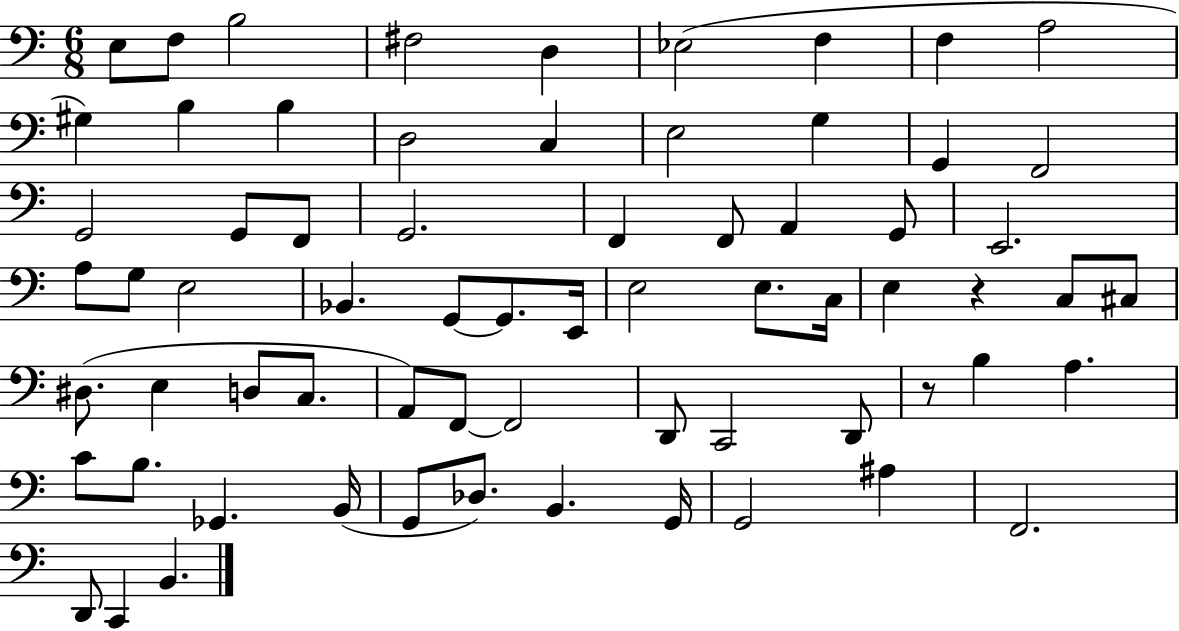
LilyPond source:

{
  \clef bass
  \numericTimeSignature
  \time 6/8
  \key c \major
  e8 f8 b2 | fis2 d4 | ees2( f4 | f4 a2 | \break gis4) b4 b4 | d2 c4 | e2 g4 | g,4 f,2 | \break g,2 g,8 f,8 | g,2. | f,4 f,8 a,4 g,8 | e,2. | \break a8 g8 e2 | bes,4. g,8~ g,8. e,16 | e2 e8. c16 | e4 r4 c8 cis8 | \break dis8.( e4 d8 c8. | a,8) f,8~ f,2 | d,8 c,2 d,8 | r8 b4 a4. | \break c'8 b8. ges,4. b,16( | g,8 des8.) b,4. g,16 | g,2 ais4 | f,2. | \break d,8 c,4 b,4. | \bar "|."
}